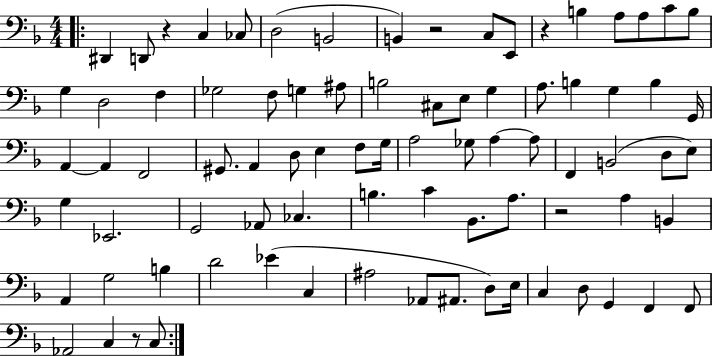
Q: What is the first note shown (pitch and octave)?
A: D#2